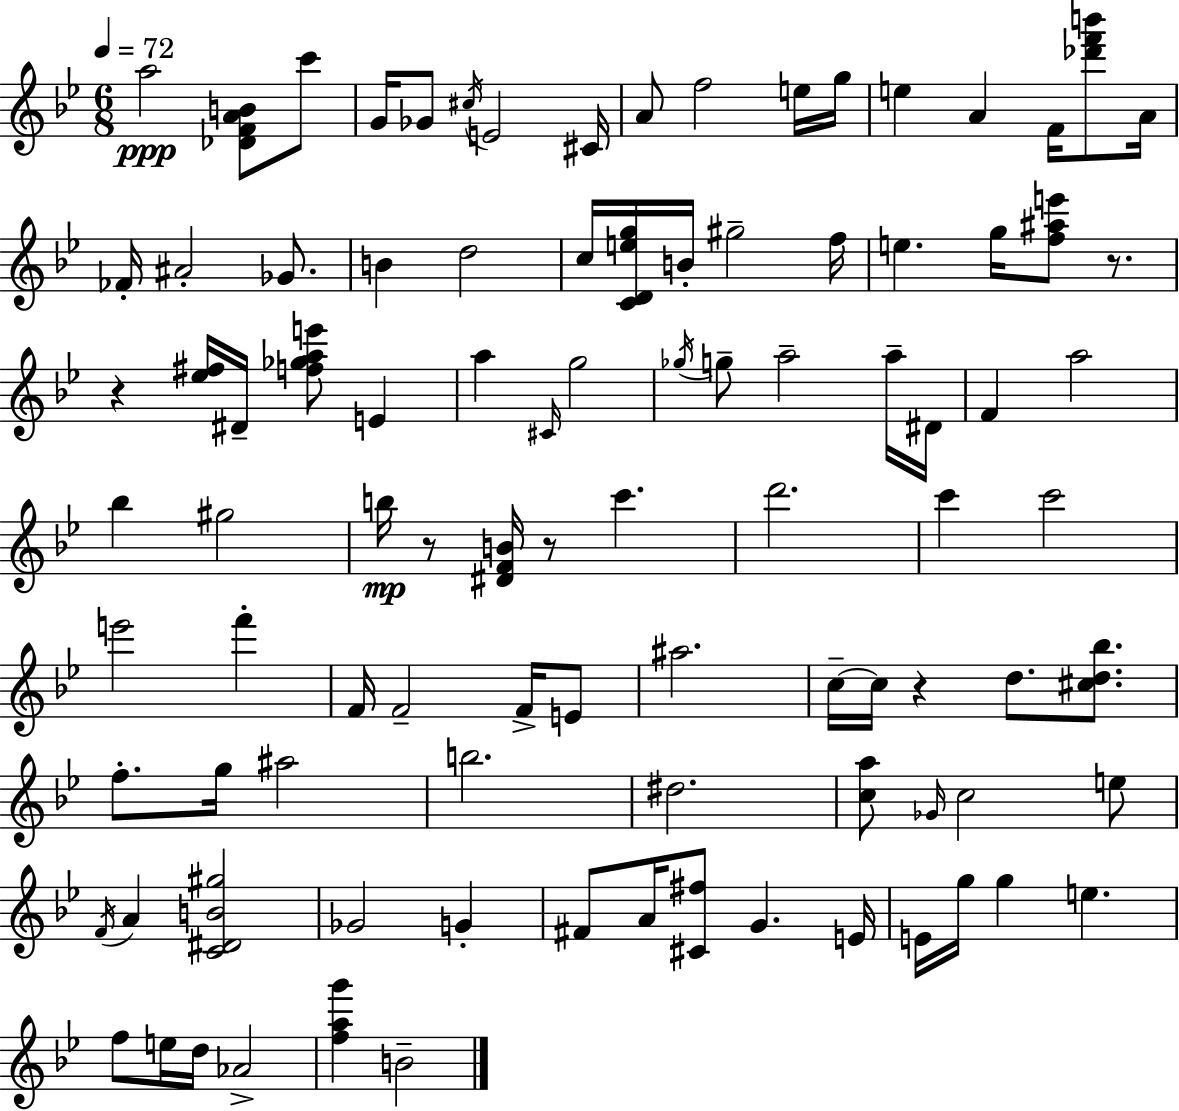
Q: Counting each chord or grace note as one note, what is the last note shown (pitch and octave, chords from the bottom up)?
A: B4